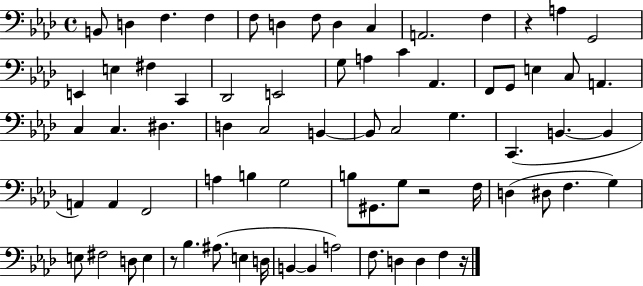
{
  \clef bass
  \time 4/4
  \defaultTimeSignature
  \key aes \major
  b,8 d4 f4. f4 | f8 d4 f8 d4 c4 | a,2. f4 | r4 a4 g,2 | \break e,4 e4 fis4 c,4 | des,2 e,2 | g8 a4 c'4 aes,4. | f,8 g,8 e4 c8 a,4. | \break c4 c4. dis4. | d4 c2 b,4~ | b,8 c2 g4. | c,4.( b,4.~ b,4 | \break a,4) a,4 f,2 | a4 b4 g2 | b8 gis,8. g8 r2 f16 | d4( dis8 f4. g4) | \break e8 fis2 d8 e4 | r8 bes4. ais8.( e4 d16 | b,4~ b,4 a2) | f8. d4 d4 f4 r16 | \break \bar "|."
}